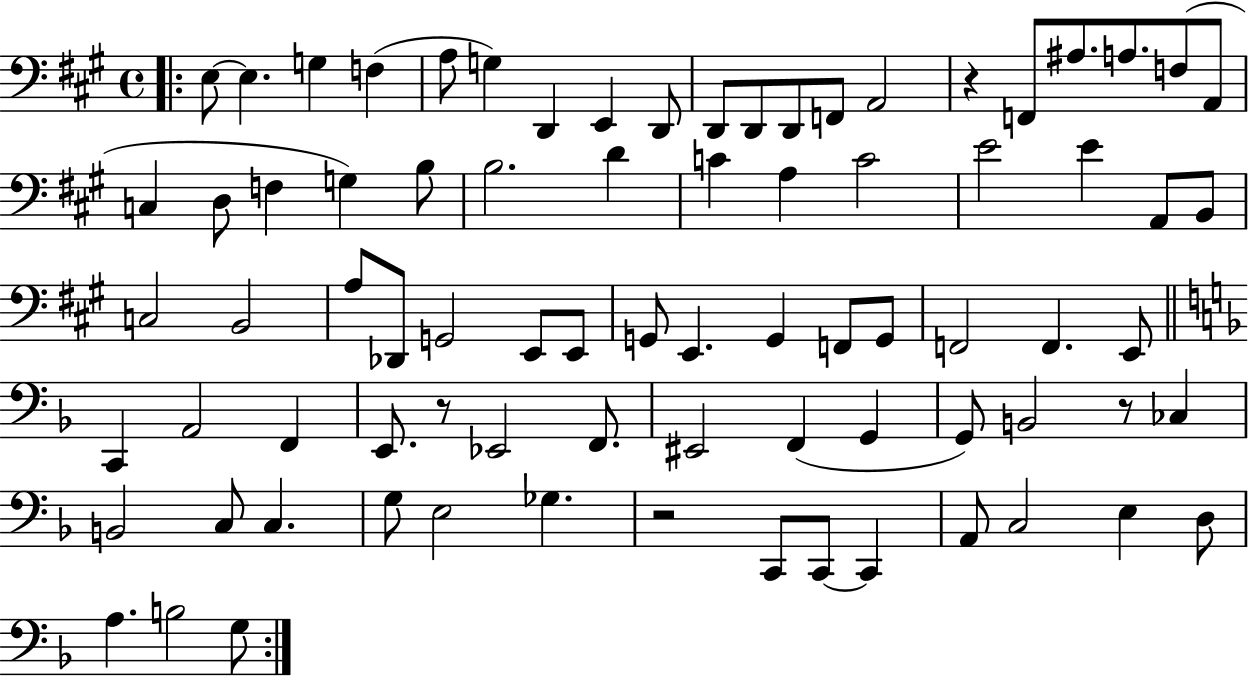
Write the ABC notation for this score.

X:1
T:
M:C
L:1/8
K:A clef=bass
|: E,- E,3 =G,2 (=F,2 | A, =G,2) D,,2 E,,2 D,, | D,, D,, D,, =F,, A,,4 | z2 =F,, ^A,3/2 =A,3/2 (=F, =A,, |
=C,2 D, =F,2 =G,2) B, | B,6 D2 | =C2 A,2 =C4 | E4 E2 A,, B,, |
=C,4 B,,4 | A, _D,, =G,,4 E,, E,, | =G,, E,,3 =G,,2 =F,, =G,, | =F,,4 =F,,3 E,, ||
K:F clef=bass
C,,2 A,,4 F,,2 | E,,3/2 z _E,,4 F,,3/2 | ^E,,4 (F,,2 G,,2 | G,,) =B,,4 z _C,2 |
=B,,4 C, C,3 | G, E,4 _G,3 | z4 C,, C,,- C,,2 | A,, C,4 E,2 D, |
A,3 =B,4 G, :|